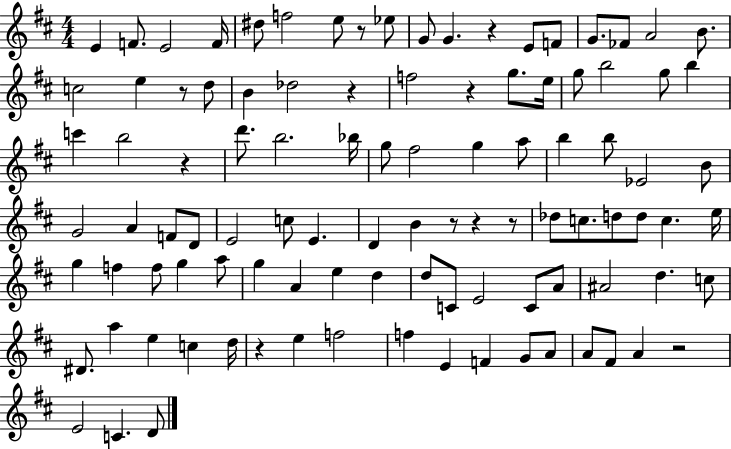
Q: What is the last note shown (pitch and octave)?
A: D4